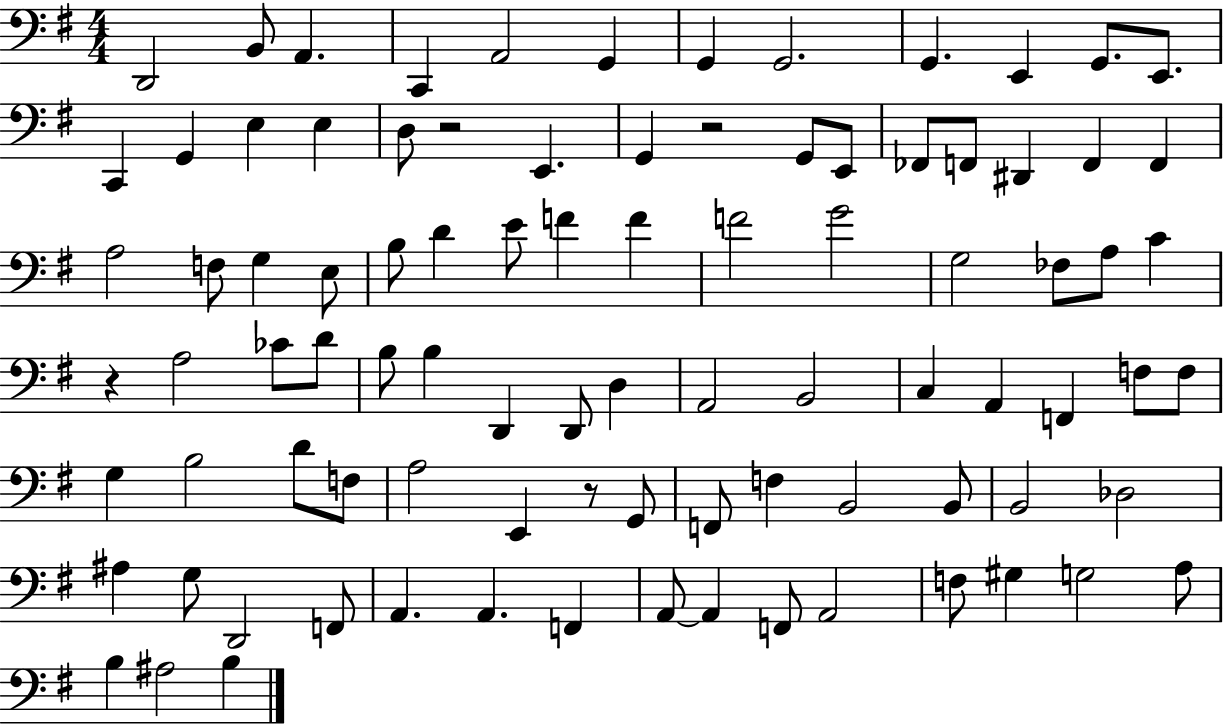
D2/h B2/e A2/q. C2/q A2/h G2/q G2/q G2/h. G2/q. E2/q G2/e. E2/e. C2/q G2/q E3/q E3/q D3/e R/h E2/q. G2/q R/h G2/e E2/e Fb2/e F2/e D#2/q F2/q F2/q A3/h F3/e G3/q E3/e B3/e D4/q E4/e F4/q F4/q F4/h G4/h G3/h Fb3/e A3/e C4/q R/q A3/h Cb4/e D4/e B3/e B3/q D2/q D2/e D3/q A2/h B2/h C3/q A2/q F2/q F3/e F3/e G3/q B3/h D4/e F3/e A3/h E2/q R/e G2/e F2/e F3/q B2/h B2/e B2/h Db3/h A#3/q G3/e D2/h F2/e A2/q. A2/q. F2/q A2/e A2/q F2/e A2/h F3/e G#3/q G3/h A3/e B3/q A#3/h B3/q